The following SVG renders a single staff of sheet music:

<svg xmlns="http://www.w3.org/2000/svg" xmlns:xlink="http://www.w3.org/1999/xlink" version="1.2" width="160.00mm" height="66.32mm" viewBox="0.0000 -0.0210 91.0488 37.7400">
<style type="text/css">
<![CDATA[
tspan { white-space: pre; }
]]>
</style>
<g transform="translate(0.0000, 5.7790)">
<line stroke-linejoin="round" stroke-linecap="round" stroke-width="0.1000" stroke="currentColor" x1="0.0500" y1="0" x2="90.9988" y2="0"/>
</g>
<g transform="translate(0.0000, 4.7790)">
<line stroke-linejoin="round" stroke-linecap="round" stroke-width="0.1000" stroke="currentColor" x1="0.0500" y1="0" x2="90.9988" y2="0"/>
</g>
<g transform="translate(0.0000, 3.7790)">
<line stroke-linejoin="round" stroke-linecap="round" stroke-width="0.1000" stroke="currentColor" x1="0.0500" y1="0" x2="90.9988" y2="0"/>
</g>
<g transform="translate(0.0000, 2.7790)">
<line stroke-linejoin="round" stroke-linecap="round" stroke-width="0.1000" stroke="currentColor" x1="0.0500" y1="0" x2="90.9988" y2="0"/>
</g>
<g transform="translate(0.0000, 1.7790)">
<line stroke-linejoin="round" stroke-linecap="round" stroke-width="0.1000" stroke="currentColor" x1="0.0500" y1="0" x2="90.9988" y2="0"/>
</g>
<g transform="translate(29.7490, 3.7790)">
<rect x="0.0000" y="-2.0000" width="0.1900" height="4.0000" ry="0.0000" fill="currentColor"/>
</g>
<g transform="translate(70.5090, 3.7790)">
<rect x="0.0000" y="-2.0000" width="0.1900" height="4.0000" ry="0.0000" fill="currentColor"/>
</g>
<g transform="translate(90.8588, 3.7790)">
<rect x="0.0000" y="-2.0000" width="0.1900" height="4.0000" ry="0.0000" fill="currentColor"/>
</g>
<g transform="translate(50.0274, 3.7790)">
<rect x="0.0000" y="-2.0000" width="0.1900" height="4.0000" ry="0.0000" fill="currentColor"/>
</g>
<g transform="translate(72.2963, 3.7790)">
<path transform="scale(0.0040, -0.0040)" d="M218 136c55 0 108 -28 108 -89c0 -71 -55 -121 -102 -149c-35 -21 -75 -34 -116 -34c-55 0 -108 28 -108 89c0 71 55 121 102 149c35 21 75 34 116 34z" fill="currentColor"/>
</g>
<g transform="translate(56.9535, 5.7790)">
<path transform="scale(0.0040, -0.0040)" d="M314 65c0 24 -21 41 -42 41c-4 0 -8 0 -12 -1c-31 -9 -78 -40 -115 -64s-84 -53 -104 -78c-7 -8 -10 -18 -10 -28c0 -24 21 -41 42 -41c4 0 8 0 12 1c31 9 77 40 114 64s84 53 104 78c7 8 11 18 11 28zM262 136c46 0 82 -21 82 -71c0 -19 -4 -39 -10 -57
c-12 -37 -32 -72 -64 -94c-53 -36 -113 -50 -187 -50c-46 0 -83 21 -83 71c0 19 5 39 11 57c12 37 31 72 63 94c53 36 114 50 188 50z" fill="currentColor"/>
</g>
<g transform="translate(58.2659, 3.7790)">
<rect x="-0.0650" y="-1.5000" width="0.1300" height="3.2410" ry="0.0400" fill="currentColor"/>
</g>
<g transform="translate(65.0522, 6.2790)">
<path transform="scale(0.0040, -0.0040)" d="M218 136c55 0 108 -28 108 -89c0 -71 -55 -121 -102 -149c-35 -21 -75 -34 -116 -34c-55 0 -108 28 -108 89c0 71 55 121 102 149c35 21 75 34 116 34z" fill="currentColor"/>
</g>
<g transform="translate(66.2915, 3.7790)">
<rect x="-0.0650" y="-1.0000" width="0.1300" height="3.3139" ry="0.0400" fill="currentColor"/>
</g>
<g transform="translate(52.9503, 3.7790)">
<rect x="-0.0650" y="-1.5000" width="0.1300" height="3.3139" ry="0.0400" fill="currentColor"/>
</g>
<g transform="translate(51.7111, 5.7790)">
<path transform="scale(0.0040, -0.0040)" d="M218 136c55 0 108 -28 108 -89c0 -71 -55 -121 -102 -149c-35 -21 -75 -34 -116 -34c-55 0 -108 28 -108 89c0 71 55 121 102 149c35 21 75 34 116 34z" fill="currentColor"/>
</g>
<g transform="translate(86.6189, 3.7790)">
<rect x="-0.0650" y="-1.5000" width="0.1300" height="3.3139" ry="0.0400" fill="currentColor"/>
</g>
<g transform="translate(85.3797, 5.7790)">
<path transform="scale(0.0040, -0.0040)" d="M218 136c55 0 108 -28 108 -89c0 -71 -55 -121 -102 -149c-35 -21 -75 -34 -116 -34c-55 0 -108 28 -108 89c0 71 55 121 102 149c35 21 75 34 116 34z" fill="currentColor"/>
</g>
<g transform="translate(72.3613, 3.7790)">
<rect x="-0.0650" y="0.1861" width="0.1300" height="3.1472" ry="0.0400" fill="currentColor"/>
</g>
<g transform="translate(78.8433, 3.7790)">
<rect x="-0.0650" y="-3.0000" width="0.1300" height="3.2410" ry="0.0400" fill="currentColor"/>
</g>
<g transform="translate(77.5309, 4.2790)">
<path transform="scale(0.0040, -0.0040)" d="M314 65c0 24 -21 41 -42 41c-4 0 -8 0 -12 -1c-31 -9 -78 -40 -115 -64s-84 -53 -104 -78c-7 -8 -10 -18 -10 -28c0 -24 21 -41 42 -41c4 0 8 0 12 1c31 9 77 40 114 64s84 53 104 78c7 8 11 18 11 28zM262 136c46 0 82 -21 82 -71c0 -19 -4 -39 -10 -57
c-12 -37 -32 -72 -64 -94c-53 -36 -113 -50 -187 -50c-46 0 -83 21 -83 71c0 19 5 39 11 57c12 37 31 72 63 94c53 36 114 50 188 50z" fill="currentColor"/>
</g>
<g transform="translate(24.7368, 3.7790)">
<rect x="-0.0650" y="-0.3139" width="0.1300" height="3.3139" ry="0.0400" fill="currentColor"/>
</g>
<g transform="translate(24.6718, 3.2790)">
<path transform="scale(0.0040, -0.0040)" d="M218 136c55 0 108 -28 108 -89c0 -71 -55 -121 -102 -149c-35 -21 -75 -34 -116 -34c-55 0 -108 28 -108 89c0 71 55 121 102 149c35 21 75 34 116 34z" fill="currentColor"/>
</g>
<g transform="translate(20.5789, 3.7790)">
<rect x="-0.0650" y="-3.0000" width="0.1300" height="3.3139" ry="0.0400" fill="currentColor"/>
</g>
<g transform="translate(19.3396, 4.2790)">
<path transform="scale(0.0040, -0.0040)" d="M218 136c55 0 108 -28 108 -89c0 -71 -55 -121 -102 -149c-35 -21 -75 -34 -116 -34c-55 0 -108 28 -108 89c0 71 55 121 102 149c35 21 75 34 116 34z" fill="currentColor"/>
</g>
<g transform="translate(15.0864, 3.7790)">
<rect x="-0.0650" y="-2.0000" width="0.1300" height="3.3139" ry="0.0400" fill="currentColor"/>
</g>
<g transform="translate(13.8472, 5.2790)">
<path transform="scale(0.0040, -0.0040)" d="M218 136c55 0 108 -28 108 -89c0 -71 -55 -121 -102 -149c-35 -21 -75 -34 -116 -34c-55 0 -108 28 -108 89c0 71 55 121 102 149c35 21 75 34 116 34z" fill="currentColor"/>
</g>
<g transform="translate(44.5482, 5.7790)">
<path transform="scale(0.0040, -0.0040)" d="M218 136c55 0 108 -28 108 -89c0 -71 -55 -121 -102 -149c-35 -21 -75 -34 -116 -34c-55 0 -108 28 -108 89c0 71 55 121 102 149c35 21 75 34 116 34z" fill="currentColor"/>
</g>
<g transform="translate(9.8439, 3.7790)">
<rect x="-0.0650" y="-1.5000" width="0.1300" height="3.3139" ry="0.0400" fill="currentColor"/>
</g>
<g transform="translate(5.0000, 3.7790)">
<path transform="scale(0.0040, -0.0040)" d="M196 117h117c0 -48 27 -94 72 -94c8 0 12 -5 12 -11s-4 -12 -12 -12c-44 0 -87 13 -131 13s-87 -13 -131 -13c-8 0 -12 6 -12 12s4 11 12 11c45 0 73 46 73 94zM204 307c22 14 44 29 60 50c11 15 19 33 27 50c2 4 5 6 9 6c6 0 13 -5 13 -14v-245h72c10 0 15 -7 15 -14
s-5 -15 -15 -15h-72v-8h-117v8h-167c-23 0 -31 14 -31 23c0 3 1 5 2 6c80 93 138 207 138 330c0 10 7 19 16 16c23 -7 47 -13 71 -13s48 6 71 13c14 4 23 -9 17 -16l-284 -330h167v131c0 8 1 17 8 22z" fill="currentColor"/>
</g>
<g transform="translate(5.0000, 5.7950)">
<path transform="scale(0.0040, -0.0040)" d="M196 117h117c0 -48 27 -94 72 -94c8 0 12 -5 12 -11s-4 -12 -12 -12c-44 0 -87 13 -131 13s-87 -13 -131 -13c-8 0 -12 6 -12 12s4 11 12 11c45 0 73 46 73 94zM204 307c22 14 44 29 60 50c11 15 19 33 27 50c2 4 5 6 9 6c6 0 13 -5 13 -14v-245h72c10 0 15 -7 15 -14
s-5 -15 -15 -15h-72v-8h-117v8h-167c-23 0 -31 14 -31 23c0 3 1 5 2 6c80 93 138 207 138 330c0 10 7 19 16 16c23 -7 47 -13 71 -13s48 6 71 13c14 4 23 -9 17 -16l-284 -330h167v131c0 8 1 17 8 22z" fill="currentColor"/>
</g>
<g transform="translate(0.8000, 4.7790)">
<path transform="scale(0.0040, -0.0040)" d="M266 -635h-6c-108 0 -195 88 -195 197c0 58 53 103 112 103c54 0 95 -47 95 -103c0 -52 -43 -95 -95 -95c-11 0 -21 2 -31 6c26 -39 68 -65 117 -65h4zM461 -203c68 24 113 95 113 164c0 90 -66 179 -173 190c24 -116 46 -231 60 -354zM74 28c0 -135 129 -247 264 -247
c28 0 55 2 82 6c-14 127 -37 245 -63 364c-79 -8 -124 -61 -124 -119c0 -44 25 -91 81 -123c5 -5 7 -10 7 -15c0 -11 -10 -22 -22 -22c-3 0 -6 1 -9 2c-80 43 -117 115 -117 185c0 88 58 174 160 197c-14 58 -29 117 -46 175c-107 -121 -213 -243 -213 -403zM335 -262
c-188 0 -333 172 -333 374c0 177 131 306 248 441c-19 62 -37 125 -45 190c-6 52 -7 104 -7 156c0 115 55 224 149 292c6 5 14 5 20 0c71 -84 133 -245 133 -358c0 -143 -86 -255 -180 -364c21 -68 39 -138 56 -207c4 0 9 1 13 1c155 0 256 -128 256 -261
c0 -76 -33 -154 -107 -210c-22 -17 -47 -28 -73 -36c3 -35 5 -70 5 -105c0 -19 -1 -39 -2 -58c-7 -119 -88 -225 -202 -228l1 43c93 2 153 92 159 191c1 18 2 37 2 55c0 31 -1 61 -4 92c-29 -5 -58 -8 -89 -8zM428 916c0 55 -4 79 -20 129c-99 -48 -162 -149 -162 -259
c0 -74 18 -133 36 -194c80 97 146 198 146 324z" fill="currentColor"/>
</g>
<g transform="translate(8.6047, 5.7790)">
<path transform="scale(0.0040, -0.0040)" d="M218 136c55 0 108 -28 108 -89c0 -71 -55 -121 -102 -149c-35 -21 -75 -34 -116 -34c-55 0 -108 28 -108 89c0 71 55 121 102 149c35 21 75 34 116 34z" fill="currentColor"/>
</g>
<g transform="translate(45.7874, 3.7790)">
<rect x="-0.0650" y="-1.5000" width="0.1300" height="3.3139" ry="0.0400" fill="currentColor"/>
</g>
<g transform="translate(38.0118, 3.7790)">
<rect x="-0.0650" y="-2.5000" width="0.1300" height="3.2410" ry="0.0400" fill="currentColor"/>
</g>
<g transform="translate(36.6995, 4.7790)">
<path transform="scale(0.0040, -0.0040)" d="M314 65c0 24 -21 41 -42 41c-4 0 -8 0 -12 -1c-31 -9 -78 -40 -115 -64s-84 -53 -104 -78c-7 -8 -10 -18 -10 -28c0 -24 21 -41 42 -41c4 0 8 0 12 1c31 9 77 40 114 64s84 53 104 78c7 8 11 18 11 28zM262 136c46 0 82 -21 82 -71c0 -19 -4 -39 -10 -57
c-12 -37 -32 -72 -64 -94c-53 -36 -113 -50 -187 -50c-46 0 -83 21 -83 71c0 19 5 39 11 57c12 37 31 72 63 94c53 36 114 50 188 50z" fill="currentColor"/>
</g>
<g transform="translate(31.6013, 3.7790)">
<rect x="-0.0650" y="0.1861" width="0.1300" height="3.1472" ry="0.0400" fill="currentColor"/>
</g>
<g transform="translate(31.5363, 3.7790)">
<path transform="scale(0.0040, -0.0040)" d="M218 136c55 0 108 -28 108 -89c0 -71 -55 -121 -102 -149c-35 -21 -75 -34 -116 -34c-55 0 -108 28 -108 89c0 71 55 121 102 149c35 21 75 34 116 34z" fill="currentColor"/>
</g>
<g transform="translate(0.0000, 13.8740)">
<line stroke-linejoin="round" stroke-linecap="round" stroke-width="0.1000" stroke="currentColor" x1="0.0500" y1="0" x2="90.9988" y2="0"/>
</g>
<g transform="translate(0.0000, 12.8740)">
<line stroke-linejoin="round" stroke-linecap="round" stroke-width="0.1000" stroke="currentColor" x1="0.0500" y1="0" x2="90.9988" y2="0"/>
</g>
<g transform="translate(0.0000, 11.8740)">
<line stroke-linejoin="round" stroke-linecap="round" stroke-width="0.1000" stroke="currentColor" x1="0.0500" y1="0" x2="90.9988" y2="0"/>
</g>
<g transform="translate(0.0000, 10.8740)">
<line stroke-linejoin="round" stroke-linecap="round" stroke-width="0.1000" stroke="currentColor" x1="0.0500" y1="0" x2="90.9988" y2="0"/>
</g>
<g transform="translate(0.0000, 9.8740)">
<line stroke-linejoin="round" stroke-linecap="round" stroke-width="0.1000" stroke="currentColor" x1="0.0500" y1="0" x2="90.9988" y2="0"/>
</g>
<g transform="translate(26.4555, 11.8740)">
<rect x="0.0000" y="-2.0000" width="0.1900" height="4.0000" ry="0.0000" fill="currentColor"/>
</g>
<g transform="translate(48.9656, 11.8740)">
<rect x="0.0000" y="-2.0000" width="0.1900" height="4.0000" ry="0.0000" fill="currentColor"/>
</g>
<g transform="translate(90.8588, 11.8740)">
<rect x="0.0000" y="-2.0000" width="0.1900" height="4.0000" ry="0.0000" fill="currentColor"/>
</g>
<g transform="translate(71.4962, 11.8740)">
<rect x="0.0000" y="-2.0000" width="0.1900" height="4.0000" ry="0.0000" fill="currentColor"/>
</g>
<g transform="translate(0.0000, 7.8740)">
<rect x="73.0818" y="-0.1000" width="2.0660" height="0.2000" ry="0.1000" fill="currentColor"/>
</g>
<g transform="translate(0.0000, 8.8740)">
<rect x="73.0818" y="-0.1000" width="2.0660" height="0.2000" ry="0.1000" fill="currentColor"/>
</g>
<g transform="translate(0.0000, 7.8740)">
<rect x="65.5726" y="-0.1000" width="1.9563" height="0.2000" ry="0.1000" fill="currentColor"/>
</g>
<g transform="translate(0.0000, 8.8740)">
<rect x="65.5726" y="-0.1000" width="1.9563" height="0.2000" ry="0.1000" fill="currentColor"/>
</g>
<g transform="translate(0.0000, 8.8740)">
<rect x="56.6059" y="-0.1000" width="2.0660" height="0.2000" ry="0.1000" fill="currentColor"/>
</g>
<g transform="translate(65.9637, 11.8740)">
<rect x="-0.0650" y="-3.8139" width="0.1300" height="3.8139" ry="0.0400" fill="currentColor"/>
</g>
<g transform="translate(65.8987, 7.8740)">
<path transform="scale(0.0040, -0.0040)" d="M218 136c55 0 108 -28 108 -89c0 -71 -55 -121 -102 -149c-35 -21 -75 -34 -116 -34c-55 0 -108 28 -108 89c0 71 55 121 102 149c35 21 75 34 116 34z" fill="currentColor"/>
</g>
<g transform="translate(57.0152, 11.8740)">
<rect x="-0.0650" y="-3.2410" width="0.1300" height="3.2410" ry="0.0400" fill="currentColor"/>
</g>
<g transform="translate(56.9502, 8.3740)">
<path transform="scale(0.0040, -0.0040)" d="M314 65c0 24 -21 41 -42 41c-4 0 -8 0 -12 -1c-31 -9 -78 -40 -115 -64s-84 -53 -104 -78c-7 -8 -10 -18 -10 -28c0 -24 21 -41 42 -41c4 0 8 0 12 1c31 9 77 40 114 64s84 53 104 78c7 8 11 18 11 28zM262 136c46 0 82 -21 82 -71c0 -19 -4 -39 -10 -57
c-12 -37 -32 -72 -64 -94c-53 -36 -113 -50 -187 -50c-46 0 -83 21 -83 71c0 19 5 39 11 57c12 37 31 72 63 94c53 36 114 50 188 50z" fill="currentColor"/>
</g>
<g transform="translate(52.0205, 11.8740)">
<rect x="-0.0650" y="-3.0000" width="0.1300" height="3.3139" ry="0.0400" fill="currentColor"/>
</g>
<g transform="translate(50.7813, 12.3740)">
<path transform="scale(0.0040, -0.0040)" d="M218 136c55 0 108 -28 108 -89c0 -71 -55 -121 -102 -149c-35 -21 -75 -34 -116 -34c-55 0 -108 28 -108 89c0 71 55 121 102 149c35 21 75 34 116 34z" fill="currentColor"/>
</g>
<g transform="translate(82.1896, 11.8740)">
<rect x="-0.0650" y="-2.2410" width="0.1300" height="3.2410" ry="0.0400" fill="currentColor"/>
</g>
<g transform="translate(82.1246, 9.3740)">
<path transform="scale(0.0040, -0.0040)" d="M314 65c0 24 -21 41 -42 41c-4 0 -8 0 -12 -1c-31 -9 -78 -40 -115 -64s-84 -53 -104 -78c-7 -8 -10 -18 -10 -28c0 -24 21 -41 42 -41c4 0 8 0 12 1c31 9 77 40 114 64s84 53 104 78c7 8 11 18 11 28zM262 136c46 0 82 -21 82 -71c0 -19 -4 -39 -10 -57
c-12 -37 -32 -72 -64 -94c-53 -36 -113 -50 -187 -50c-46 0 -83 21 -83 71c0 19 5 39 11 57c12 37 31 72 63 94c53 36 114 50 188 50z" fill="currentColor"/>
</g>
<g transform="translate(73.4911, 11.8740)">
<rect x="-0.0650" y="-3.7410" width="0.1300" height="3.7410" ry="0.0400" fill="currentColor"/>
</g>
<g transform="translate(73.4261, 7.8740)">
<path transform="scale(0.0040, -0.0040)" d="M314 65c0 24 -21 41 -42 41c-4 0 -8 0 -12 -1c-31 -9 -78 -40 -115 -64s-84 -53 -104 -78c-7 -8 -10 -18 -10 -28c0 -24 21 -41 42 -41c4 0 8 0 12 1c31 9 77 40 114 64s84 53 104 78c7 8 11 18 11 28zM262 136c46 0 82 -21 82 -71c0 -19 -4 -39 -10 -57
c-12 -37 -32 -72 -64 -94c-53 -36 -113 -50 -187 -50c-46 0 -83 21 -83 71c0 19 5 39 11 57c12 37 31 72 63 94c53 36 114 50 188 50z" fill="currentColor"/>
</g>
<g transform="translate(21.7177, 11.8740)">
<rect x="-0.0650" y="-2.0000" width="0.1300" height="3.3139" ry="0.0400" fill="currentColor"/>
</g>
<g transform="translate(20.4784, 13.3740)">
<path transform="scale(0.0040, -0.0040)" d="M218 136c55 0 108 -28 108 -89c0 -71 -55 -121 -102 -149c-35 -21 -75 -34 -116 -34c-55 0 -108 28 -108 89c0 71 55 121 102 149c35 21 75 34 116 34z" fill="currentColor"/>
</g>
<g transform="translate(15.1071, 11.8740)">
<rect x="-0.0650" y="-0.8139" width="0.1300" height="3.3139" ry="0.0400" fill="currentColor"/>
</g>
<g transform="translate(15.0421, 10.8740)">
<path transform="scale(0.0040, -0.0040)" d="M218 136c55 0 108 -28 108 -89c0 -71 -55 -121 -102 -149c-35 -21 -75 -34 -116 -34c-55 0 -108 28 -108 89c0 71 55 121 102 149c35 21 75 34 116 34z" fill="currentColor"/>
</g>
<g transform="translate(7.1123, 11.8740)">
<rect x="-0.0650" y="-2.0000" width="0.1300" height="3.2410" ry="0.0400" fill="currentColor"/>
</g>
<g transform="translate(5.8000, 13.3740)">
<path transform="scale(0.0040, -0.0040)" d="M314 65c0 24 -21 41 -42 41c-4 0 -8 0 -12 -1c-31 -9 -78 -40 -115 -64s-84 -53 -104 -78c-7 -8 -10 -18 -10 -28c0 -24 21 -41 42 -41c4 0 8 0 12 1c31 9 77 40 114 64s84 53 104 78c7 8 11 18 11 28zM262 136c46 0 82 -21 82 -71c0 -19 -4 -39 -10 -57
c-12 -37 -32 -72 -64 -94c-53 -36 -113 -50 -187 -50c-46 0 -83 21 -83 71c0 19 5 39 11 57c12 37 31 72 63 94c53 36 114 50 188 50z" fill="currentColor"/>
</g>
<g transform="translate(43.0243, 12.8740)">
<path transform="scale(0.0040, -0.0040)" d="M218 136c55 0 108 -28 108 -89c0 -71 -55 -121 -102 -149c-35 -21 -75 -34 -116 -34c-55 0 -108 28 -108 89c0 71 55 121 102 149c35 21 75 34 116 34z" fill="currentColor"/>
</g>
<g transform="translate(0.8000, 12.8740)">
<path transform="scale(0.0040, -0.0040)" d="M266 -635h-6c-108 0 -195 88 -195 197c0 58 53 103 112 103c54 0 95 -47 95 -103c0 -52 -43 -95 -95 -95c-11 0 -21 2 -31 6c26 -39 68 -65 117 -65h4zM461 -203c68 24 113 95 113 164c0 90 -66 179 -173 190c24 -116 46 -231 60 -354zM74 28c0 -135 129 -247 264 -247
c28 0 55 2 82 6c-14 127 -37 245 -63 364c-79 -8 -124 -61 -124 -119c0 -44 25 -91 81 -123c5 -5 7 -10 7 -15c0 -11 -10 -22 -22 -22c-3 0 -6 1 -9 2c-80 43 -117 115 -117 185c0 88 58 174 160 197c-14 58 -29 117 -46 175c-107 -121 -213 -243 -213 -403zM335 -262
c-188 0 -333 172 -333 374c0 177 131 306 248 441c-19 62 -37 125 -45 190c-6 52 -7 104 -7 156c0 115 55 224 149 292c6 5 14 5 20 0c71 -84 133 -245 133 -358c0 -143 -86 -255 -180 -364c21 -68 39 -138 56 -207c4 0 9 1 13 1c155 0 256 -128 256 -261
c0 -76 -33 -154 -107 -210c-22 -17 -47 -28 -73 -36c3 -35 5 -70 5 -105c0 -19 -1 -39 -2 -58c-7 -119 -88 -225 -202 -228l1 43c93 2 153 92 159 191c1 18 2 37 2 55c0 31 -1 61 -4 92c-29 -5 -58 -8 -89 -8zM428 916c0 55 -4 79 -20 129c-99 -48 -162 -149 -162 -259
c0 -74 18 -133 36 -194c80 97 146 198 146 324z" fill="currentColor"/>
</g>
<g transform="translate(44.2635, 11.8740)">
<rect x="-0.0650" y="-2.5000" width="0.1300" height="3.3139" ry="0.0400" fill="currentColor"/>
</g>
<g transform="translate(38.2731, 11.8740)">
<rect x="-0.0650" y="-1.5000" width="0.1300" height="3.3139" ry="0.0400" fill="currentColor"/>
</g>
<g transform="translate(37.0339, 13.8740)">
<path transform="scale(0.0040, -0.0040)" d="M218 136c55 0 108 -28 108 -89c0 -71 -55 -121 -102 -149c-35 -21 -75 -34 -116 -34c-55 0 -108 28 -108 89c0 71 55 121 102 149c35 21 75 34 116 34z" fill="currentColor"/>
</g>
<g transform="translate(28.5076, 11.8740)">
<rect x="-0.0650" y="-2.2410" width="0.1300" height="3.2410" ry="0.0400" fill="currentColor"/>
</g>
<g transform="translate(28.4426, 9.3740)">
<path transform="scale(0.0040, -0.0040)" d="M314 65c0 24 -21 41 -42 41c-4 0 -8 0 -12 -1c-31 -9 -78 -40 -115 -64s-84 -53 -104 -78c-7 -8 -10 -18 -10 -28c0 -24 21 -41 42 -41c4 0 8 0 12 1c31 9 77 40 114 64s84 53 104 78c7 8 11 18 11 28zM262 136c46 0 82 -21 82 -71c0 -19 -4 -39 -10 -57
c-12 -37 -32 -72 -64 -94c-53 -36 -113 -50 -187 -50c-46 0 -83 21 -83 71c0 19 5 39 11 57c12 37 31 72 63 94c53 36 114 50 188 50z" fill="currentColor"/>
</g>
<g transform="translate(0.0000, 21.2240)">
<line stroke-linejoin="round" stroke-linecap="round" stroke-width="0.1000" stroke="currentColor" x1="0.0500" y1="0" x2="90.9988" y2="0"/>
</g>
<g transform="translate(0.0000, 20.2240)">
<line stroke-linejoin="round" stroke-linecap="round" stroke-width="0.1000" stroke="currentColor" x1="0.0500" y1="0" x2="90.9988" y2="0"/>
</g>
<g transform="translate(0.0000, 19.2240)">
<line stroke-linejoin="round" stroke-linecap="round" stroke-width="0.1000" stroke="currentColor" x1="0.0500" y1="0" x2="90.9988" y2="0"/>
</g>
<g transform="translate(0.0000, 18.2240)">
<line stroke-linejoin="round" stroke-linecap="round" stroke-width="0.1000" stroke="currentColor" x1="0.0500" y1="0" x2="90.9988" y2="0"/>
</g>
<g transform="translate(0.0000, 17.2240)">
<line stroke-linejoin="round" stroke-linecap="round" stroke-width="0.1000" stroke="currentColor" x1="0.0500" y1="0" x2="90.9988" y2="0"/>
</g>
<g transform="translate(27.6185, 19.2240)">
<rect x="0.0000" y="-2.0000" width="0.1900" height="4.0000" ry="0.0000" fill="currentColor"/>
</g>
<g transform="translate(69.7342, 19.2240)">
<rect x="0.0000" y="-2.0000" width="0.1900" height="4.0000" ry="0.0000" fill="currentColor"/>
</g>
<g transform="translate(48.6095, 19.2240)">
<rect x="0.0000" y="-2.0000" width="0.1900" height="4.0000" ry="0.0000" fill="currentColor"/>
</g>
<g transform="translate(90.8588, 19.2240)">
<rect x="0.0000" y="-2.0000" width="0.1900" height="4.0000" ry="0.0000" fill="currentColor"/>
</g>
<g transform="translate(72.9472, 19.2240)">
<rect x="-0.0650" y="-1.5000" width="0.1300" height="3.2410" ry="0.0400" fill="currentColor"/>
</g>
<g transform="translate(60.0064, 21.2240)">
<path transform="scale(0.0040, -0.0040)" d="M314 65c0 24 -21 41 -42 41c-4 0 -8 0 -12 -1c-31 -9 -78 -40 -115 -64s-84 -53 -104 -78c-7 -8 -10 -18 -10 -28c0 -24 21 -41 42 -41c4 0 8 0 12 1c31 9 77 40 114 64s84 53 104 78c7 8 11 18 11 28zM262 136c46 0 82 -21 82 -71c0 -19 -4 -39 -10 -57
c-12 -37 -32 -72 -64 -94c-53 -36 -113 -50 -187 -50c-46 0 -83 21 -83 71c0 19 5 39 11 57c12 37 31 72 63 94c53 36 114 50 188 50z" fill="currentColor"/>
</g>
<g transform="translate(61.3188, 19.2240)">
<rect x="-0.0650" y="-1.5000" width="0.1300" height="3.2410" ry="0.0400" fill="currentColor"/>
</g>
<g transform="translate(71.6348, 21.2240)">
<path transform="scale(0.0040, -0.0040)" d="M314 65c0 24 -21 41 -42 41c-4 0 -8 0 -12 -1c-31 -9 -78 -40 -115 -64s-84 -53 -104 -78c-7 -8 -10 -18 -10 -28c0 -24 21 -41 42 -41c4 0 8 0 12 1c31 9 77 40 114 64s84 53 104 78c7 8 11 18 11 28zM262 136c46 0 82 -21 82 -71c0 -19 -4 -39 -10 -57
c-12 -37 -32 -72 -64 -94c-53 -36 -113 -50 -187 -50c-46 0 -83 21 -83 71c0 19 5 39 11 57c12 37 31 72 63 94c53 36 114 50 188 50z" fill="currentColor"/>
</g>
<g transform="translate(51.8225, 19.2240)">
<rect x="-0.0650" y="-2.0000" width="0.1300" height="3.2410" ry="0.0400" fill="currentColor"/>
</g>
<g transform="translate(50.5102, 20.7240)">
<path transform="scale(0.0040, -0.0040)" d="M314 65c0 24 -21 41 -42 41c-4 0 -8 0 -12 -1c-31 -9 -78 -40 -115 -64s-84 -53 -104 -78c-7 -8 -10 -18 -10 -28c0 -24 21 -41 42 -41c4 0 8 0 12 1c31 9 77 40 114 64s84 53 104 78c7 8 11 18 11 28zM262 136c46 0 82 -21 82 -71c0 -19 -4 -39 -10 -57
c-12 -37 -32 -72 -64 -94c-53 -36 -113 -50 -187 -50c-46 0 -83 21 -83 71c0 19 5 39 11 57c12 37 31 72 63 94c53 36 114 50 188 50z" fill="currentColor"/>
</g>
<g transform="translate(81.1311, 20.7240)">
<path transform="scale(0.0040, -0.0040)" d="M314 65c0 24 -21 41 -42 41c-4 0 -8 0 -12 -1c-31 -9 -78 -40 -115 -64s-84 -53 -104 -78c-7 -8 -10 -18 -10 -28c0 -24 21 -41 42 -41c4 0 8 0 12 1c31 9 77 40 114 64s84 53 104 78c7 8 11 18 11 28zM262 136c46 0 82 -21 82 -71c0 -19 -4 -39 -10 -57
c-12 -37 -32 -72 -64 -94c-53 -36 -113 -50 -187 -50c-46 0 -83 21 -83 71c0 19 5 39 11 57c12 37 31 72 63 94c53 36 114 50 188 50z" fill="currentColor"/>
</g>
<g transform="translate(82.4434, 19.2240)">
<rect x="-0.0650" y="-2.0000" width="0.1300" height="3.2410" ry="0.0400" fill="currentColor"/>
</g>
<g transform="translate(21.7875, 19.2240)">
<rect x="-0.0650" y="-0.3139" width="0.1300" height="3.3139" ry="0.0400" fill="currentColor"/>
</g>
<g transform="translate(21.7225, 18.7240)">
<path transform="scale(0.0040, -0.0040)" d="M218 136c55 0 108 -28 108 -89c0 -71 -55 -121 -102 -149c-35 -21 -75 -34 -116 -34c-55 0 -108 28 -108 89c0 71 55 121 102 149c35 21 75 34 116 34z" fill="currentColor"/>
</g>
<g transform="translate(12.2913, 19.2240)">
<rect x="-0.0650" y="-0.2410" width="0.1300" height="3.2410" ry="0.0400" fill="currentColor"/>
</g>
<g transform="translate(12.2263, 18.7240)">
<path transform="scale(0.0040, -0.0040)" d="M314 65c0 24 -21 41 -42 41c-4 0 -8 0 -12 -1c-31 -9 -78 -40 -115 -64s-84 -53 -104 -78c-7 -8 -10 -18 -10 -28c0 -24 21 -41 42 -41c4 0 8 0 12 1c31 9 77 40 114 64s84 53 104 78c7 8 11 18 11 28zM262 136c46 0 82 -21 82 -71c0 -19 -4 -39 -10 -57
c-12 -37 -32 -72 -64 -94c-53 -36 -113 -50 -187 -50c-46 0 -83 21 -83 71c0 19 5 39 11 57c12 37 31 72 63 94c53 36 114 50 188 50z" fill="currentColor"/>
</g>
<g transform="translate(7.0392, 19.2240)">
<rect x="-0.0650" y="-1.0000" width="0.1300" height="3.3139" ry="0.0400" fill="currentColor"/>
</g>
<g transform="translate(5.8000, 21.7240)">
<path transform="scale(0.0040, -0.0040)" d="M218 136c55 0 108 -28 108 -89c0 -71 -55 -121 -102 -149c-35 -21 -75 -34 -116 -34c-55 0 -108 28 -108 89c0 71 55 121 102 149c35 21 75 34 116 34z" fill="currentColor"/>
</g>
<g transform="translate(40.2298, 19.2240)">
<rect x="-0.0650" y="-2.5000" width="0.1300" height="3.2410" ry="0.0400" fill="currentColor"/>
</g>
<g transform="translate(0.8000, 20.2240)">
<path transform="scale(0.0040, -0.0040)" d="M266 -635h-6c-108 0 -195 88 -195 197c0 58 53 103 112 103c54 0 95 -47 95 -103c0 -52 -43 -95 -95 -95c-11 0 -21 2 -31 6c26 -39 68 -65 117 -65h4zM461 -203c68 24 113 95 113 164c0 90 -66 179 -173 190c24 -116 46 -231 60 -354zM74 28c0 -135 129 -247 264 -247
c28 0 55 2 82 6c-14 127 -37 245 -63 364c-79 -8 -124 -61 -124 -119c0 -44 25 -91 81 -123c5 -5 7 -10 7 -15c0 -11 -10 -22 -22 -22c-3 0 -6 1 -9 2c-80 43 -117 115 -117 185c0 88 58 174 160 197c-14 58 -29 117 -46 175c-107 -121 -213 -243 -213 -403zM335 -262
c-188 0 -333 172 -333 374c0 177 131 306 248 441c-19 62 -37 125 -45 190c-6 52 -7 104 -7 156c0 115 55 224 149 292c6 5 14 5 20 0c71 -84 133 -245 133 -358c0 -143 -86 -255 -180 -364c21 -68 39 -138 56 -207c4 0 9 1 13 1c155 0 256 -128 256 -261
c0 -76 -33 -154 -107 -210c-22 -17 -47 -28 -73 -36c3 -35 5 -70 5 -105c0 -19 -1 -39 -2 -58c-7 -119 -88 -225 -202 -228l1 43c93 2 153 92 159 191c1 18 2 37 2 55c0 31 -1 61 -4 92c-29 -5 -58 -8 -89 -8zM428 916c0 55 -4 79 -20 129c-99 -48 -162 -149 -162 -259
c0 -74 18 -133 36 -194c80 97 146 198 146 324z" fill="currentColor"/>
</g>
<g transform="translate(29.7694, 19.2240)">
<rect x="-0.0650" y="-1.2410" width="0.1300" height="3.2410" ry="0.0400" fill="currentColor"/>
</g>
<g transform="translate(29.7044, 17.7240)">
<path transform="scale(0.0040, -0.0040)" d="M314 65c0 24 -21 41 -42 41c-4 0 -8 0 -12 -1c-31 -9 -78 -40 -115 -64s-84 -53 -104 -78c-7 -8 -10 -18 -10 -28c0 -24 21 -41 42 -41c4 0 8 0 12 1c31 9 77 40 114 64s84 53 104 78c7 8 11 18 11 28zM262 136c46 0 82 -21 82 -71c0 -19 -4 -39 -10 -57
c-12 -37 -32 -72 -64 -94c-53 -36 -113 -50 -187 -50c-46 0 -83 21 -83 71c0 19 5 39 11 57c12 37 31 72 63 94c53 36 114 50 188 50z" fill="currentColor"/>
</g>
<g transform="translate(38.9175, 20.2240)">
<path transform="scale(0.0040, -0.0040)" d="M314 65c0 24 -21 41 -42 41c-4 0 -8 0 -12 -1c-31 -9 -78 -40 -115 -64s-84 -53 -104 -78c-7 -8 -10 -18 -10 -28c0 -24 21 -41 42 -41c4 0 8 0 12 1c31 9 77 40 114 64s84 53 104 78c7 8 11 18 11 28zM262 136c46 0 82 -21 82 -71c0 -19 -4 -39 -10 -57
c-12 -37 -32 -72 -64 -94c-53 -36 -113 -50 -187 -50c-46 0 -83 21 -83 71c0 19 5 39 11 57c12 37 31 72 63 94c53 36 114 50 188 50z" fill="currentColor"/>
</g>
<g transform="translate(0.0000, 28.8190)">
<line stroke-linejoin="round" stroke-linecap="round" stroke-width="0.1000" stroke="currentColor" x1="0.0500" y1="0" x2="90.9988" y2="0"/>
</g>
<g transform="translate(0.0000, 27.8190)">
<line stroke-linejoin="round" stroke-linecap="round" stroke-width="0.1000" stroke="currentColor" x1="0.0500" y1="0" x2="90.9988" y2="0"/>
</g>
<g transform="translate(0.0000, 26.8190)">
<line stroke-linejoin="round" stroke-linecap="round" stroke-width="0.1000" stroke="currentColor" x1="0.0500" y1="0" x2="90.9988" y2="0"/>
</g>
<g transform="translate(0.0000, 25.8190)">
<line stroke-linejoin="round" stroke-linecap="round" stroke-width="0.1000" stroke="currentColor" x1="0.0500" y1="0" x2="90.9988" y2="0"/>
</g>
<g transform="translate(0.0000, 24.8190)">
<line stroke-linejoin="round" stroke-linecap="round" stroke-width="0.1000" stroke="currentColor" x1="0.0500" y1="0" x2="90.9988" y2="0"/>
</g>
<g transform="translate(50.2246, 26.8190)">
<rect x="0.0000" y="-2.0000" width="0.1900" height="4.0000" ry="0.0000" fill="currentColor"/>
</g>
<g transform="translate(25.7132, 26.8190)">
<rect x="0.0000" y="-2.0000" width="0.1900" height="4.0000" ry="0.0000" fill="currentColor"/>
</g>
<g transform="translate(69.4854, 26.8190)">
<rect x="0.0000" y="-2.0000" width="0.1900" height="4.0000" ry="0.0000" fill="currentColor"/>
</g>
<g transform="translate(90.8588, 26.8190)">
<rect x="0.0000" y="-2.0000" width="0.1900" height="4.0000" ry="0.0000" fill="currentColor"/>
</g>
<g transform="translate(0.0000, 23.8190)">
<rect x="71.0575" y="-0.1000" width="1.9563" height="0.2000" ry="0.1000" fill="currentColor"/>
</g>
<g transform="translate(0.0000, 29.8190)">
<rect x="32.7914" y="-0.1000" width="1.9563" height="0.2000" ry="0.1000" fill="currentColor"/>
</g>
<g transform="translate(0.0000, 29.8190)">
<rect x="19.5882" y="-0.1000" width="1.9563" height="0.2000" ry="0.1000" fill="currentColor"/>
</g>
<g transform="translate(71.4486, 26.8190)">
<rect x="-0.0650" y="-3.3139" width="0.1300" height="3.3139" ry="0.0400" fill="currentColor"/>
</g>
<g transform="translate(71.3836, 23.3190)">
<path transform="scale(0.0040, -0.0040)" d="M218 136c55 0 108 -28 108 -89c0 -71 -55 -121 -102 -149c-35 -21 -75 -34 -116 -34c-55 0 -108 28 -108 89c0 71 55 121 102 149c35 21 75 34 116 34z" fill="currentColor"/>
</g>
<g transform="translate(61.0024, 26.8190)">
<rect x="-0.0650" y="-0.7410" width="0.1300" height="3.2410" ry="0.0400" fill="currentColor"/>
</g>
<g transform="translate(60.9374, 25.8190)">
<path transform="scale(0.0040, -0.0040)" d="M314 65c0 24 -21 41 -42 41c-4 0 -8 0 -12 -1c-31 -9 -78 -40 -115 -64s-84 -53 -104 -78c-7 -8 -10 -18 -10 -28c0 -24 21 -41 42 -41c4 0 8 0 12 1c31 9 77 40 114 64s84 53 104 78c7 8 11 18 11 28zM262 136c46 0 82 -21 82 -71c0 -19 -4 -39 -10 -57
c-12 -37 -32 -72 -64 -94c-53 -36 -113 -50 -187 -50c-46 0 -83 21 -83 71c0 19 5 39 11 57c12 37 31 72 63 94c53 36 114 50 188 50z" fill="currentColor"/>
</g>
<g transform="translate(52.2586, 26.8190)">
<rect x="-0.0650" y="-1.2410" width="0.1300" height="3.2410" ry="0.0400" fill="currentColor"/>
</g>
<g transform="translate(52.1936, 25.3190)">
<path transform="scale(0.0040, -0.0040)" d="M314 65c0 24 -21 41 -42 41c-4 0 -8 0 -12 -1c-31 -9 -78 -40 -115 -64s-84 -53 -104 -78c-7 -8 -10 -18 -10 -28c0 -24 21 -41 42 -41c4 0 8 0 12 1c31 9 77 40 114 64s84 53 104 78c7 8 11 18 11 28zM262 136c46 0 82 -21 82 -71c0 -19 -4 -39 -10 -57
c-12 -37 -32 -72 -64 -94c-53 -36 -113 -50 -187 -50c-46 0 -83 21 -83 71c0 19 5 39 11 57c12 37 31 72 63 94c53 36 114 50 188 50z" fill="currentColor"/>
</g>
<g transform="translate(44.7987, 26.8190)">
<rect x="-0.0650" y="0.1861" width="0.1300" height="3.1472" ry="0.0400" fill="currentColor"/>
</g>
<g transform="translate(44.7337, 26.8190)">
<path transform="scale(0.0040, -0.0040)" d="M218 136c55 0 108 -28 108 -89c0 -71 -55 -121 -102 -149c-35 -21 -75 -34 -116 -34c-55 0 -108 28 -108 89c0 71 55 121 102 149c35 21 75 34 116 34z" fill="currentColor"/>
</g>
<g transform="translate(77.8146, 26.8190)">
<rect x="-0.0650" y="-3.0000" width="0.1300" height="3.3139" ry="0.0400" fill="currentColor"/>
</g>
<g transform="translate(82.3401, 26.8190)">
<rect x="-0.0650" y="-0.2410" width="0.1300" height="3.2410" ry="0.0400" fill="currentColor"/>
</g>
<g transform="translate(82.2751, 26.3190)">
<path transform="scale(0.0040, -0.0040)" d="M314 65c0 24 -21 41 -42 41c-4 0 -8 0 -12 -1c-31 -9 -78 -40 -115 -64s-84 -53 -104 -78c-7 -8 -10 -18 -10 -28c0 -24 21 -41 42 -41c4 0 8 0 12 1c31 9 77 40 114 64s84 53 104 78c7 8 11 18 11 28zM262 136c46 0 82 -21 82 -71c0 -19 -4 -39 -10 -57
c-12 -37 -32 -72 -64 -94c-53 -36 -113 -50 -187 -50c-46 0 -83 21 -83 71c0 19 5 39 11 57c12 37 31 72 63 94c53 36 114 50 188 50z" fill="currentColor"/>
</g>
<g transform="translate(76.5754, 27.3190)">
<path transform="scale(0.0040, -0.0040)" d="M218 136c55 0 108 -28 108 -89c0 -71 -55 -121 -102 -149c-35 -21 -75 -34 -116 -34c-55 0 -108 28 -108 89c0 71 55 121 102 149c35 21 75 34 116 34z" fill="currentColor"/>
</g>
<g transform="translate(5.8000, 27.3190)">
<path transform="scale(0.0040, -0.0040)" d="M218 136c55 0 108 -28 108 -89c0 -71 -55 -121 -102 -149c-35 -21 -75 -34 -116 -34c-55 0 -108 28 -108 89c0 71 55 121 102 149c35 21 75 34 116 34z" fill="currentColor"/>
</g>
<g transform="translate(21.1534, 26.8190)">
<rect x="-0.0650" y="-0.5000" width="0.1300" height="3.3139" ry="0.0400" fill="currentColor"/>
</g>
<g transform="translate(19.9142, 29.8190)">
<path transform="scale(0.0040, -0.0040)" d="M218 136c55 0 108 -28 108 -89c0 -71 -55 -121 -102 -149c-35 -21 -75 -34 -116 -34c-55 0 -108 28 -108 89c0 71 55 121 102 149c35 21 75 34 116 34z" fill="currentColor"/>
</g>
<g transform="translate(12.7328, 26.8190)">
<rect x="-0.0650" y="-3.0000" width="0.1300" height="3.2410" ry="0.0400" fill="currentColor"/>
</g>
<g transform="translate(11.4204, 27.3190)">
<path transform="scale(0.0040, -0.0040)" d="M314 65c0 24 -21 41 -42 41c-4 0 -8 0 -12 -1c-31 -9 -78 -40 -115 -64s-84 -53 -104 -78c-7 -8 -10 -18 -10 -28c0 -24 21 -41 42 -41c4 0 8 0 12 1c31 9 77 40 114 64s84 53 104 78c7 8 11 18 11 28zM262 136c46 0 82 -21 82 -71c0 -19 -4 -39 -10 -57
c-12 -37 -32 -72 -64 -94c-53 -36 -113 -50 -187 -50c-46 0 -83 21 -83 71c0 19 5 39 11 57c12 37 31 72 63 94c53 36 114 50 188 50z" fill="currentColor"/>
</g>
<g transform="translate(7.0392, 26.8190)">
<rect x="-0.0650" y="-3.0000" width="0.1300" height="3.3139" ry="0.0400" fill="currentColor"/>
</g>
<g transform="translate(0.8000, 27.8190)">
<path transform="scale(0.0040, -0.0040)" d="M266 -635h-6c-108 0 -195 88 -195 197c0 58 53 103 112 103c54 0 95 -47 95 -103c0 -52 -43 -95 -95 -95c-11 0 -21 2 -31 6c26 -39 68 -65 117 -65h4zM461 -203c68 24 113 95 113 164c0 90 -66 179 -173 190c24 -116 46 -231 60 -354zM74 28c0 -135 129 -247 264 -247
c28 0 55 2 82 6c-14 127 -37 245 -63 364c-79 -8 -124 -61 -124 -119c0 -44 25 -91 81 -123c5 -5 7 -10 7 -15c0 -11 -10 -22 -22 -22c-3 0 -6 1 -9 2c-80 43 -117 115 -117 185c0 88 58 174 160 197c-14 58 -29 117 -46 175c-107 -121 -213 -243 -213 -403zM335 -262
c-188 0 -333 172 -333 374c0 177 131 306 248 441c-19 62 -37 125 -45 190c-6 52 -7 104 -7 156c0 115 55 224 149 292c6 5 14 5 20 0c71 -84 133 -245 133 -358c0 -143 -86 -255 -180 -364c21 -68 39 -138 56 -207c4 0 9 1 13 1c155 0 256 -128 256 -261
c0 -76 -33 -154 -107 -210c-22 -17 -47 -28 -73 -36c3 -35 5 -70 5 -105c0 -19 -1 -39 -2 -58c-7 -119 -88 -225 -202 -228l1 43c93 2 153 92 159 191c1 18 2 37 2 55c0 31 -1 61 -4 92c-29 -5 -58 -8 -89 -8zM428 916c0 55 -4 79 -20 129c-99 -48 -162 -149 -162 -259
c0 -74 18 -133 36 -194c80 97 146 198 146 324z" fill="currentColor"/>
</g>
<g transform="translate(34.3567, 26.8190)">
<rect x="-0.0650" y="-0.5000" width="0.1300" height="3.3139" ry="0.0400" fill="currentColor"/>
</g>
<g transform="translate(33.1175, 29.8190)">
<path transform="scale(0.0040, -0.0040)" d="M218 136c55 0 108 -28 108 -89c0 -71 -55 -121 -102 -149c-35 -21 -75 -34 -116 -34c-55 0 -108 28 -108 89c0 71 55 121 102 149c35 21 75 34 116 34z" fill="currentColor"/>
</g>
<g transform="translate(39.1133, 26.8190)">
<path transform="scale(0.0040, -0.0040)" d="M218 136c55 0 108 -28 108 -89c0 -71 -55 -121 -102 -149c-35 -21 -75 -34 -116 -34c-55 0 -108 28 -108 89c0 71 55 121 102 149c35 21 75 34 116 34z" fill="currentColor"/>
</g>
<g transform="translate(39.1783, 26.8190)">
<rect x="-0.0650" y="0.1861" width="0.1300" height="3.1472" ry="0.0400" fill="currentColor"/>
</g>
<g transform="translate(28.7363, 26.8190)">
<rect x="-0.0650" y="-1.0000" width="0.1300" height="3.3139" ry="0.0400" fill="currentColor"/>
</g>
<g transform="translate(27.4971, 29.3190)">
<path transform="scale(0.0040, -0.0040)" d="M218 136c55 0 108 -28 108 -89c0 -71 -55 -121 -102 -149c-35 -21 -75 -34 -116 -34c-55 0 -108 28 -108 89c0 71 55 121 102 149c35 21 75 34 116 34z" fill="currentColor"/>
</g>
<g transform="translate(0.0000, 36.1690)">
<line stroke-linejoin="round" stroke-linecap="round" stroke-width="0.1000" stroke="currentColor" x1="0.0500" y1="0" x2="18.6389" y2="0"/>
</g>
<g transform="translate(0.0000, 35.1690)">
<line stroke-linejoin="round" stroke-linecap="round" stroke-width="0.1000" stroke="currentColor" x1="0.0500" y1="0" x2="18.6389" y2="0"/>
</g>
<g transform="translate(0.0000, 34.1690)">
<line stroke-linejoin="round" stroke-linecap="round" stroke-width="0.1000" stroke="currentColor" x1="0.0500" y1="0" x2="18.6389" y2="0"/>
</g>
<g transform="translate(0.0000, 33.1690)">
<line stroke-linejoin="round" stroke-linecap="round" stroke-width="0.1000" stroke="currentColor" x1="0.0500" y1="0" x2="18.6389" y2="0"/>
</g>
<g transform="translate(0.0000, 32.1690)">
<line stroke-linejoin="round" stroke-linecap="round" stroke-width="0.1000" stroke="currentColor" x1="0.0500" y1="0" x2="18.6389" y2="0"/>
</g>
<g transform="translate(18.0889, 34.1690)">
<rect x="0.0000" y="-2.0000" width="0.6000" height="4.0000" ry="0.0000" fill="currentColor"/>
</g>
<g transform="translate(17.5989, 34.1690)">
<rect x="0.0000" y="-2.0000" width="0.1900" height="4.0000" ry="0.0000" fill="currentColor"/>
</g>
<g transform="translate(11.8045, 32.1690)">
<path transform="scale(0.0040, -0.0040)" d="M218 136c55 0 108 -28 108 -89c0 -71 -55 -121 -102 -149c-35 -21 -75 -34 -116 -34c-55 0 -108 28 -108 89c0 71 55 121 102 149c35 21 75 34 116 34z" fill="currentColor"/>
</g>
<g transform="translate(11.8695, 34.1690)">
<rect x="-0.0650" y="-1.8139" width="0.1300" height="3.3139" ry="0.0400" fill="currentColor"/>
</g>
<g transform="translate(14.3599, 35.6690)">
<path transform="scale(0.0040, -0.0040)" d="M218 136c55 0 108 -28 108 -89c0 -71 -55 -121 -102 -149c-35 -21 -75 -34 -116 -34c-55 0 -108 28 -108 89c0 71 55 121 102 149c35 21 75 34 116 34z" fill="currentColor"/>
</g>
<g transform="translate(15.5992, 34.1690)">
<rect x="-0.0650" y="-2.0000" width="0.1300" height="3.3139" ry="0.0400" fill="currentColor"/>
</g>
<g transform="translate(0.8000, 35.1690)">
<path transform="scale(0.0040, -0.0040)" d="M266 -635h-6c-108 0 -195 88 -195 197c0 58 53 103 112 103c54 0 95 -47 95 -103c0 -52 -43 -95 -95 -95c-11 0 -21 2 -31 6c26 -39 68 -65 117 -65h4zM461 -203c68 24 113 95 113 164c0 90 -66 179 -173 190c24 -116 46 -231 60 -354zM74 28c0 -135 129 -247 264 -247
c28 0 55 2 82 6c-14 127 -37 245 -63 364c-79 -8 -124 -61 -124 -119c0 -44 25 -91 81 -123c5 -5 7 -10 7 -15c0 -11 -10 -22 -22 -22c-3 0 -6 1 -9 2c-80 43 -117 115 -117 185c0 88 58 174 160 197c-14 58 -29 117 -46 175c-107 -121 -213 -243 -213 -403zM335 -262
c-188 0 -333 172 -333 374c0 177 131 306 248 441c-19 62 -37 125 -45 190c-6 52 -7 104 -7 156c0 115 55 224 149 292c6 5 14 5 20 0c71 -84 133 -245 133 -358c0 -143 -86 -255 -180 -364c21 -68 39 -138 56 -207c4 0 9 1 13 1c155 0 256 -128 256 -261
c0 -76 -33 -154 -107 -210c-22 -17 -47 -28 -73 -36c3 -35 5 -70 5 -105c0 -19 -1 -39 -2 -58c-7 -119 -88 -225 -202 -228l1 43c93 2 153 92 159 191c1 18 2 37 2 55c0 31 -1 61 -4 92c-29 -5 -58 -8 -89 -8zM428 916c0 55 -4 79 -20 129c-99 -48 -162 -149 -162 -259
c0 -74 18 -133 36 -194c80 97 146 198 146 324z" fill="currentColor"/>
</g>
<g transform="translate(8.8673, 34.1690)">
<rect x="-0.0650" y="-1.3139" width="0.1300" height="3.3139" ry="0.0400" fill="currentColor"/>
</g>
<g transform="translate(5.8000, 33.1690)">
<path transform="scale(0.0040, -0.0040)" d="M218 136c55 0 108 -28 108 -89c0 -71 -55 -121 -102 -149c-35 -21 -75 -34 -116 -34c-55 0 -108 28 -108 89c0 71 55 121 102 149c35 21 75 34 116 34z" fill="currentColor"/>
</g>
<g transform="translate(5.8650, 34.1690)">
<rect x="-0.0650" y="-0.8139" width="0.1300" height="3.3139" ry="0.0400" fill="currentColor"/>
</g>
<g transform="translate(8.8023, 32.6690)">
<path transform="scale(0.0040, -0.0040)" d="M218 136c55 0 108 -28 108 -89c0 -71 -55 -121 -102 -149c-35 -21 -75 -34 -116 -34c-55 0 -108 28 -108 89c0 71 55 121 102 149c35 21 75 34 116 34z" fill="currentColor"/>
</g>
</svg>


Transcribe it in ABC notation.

X:1
T:
M:4/4
L:1/8
K:C
E2 F2 A2 c2 | B2 G4 E2 | E2 E4 D2 | B2 A4 E2 |
F4 d2 F2 | g4 E2 G2 | A2 b4 c'2 | c'4 g4 |
D2 c4 c2 | e4 G4 | F4 E4 | E4 F4 |
A2 A4 C2 | D2 C2 B2 B2 | e4 d4 | b2 A2 c4 |
d2 e2 f2 F2 |]